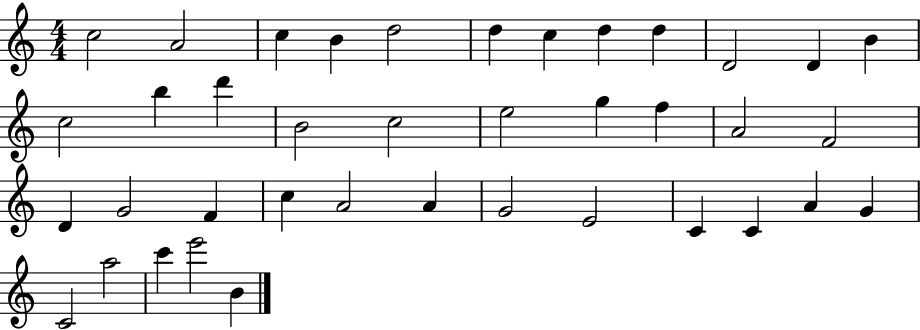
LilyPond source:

{
  \clef treble
  \numericTimeSignature
  \time 4/4
  \key c \major
  c''2 a'2 | c''4 b'4 d''2 | d''4 c''4 d''4 d''4 | d'2 d'4 b'4 | \break c''2 b''4 d'''4 | b'2 c''2 | e''2 g''4 f''4 | a'2 f'2 | \break d'4 g'2 f'4 | c''4 a'2 a'4 | g'2 e'2 | c'4 c'4 a'4 g'4 | \break c'2 a''2 | c'''4 e'''2 b'4 | \bar "|."
}